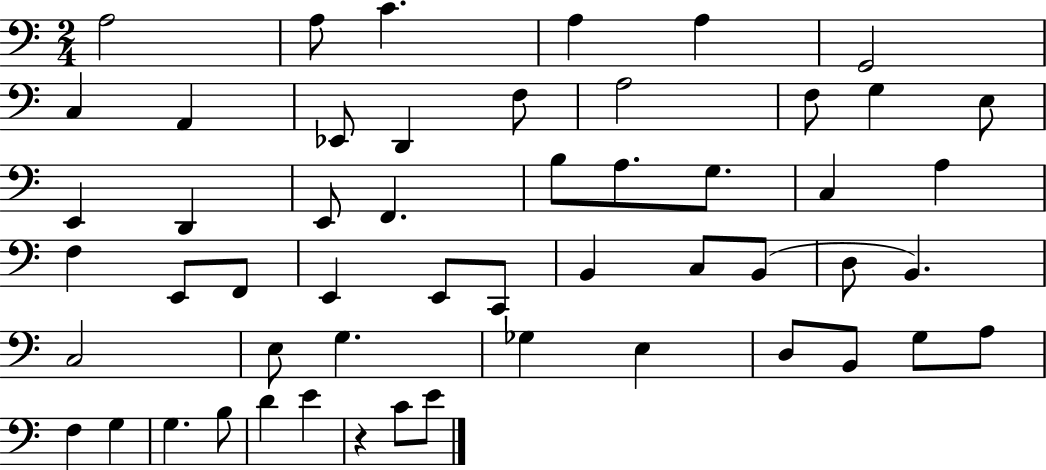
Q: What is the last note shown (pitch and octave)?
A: E4